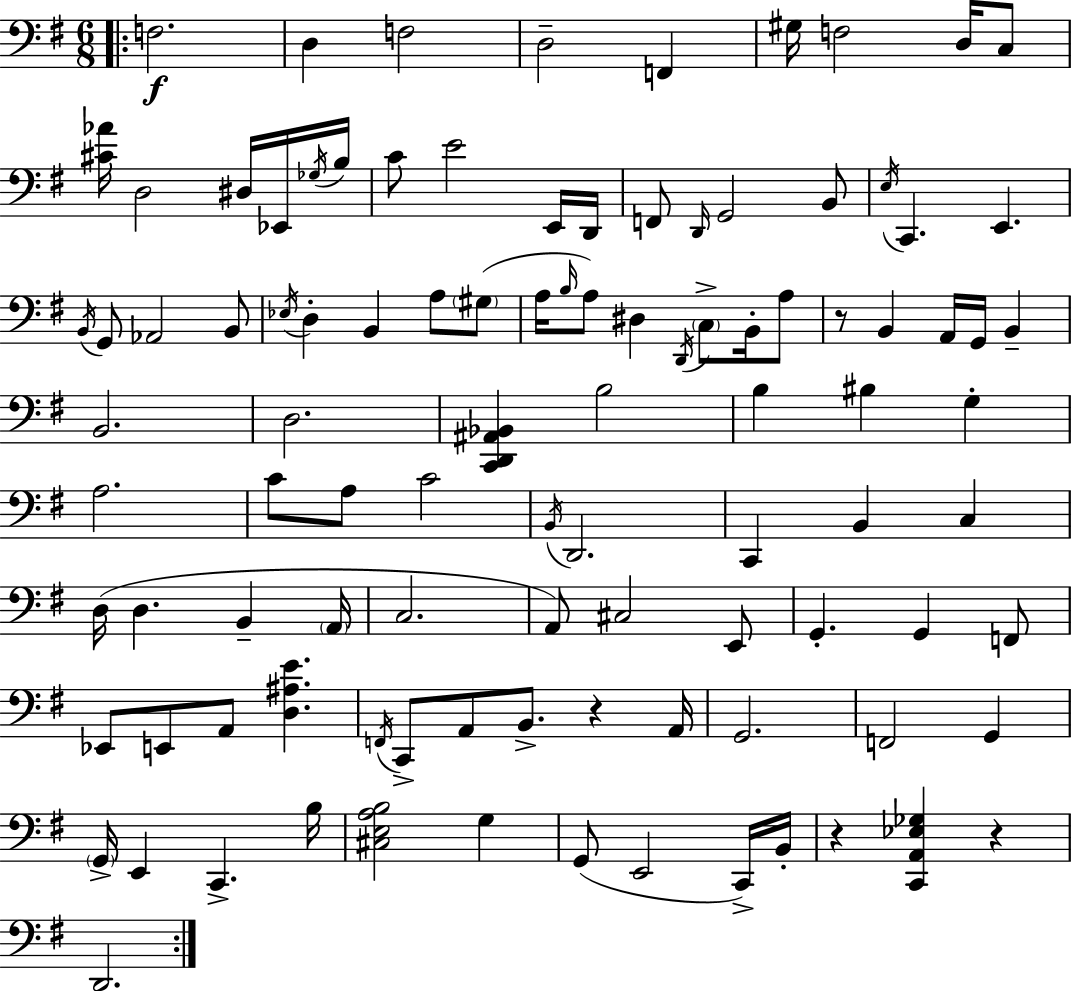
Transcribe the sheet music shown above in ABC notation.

X:1
T:
M:6/8
L:1/8
K:G clef=bass
|: !f!=F,6 | D,2 =F,4 | !tenuto!D,4 =F,,2 | ^G,/2 =F,4 D,/2 C, |
[^C_A]/2 D,4 ^D,/2 _E,,/2 {/_G,/2} B,/2 | C E4 E,,/2 D,,/2 | =F,, {D,,/2} G,,4 B,, | {/E,/2} C,,3 E,,3 |
{/B,,/2} G,, _A,,4 B,, | {/_E,/2} .D,2 B,,2 A, (^G, | A,/2 {B,/2} A,) ^D,2 {/=D,,/2} !accent!C, .B,,/2 A, | z B,,2 A,,/2 G,,/2 !tenuto!B,,2 |
B,,6 | D,6 | [C,,D,,^A,,_B,,]2 =B,4 | B,2 ^B,2 .G,2 |
A,6 | C A, C4 | {/B,,/2} D,,6 | C,,2 B,,2 C,2 |
(D,/2 D,3 !tenuto!B,,2 A,,/2 | C,6 | A,,) ^C,4 E,, | .G,,3 G,,2 =F,, |
_E,, =E,, A,, [D,^A,=E]3 | {/=F,,/2} !accent!C,, A,, !accent!B,,3/2 z2 A,,/2 | G,,6 | =F,,4 G,,2 |
!accent!G,,/2 E,,2 !accent!C,,3 B,/2 | [^C,E,A,B,]4 G,2 | (G,, E,,4 !accent!C,,/2) .B,,/2 | z2 [C,,A,,_E,_G,]2 z2 |
D,,6 :|